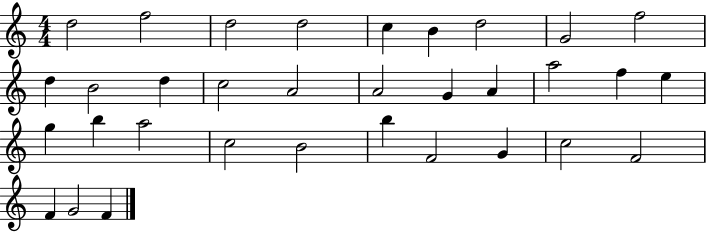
{
  \clef treble
  \numericTimeSignature
  \time 4/4
  \key c \major
  d''2 f''2 | d''2 d''2 | c''4 b'4 d''2 | g'2 f''2 | \break d''4 b'2 d''4 | c''2 a'2 | a'2 g'4 a'4 | a''2 f''4 e''4 | \break g''4 b''4 a''2 | c''2 b'2 | b''4 f'2 g'4 | c''2 f'2 | \break f'4 g'2 f'4 | \bar "|."
}